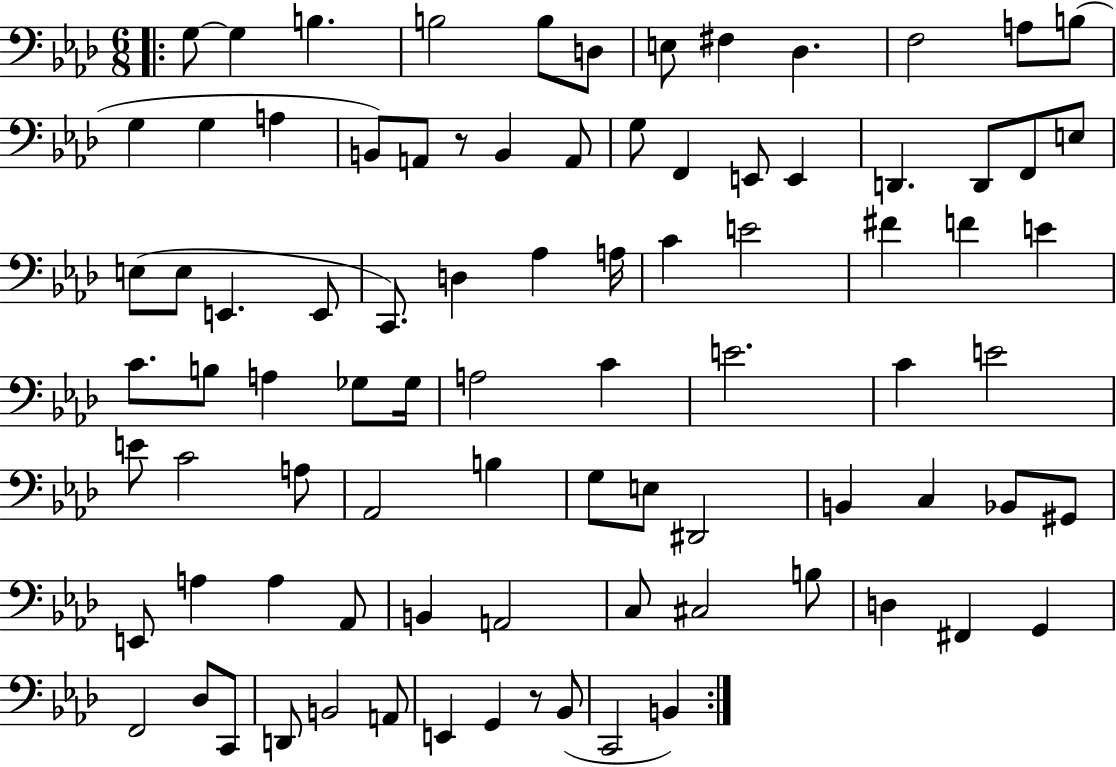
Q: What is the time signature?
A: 6/8